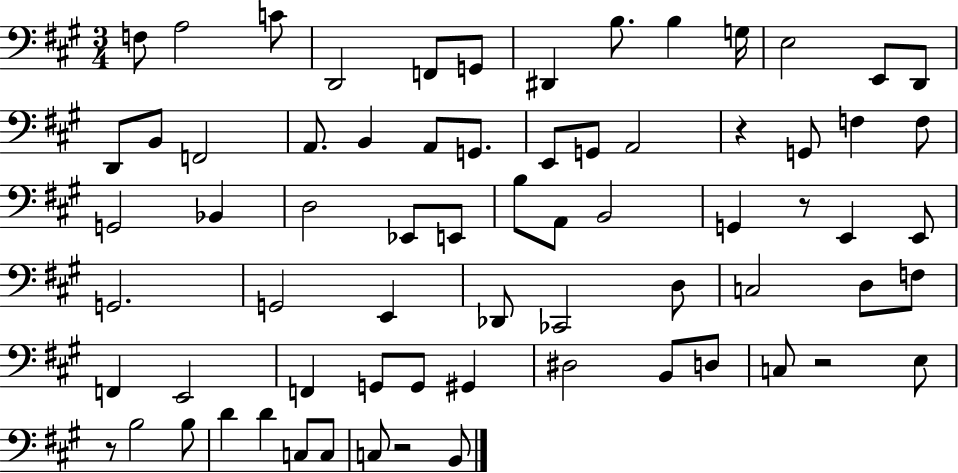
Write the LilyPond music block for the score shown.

{
  \clef bass
  \numericTimeSignature
  \time 3/4
  \key a \major
  f8 a2 c'8 | d,2 f,8 g,8 | dis,4 b8. b4 g16 | e2 e,8 d,8 | \break d,8 b,8 f,2 | a,8. b,4 a,8 g,8. | e,8 g,8 a,2 | r4 g,8 f4 f8 | \break g,2 bes,4 | d2 ees,8 e,8 | b8 a,8 b,2 | g,4 r8 e,4 e,8 | \break g,2. | g,2 e,4 | des,8 ces,2 d8 | c2 d8 f8 | \break f,4 e,2 | f,4 g,8 g,8 gis,4 | dis2 b,8 d8 | c8 r2 e8 | \break r8 b2 b8 | d'4 d'4 c8 c8 | c8 r2 b,8 | \bar "|."
}